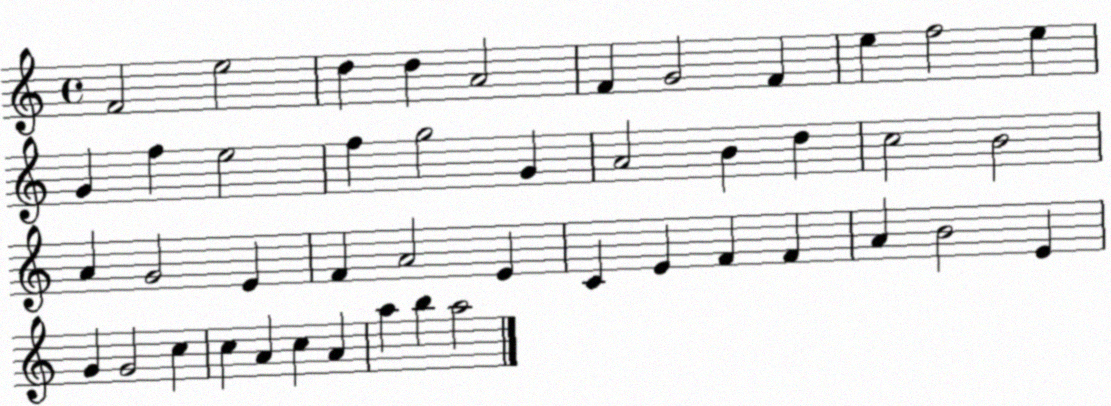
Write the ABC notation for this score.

X:1
T:
M:C
L:1/8
K:C
F4 e4 | d2 d2 A4 | F2 G4 F2 | e2 f4 e2 |
G2 f2 e4 | f2 g4 G2 | A4 B2 d2 | c4 B4 |
A2 G4 E2 | F2 A4 E2 | C2 E2 F2 F2 | A2 B4 E2 |
G2 G4 c2 | c2 A2 c2 A2 | a2 b2 a4 |]